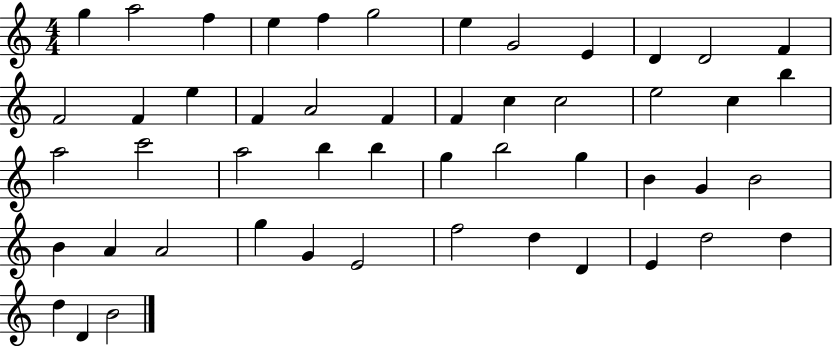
G5/q A5/h F5/q E5/q F5/q G5/h E5/q G4/h E4/q D4/q D4/h F4/q F4/h F4/q E5/q F4/q A4/h F4/q F4/q C5/q C5/h E5/h C5/q B5/q A5/h C6/h A5/h B5/q B5/q G5/q B5/h G5/q B4/q G4/q B4/h B4/q A4/q A4/h G5/q G4/q E4/h F5/h D5/q D4/q E4/q D5/h D5/q D5/q D4/q B4/h